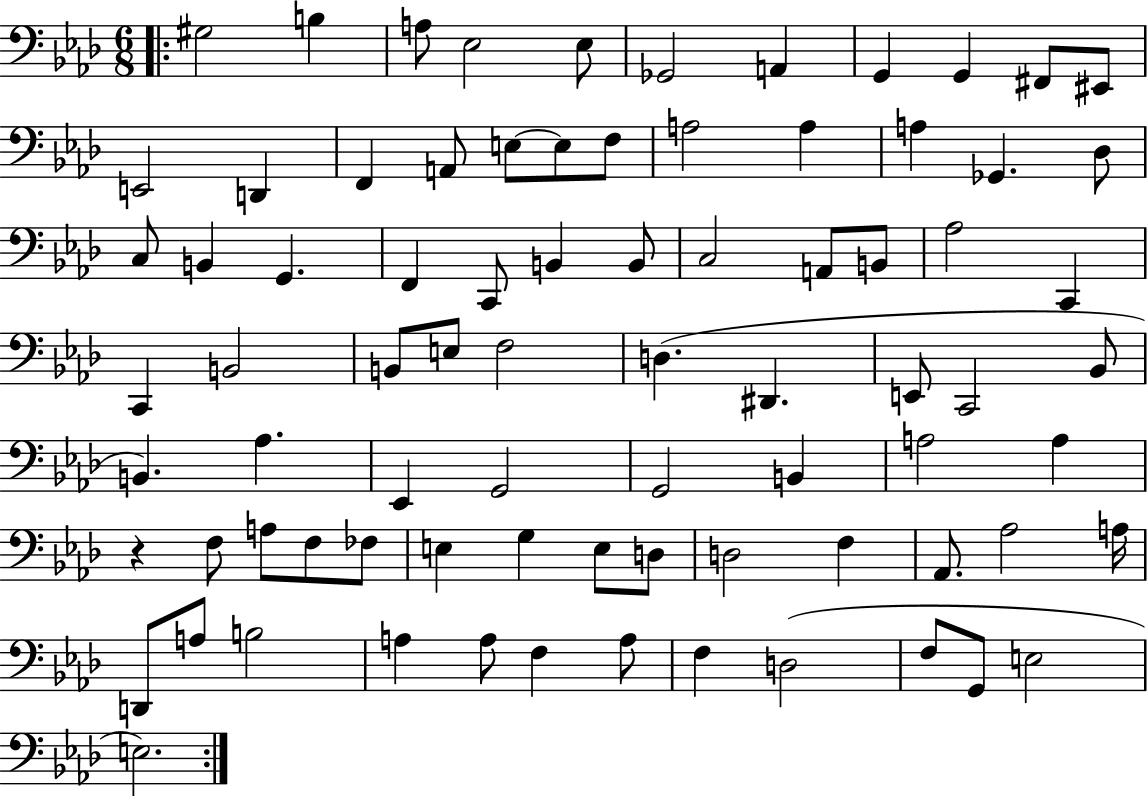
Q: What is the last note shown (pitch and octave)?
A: E3